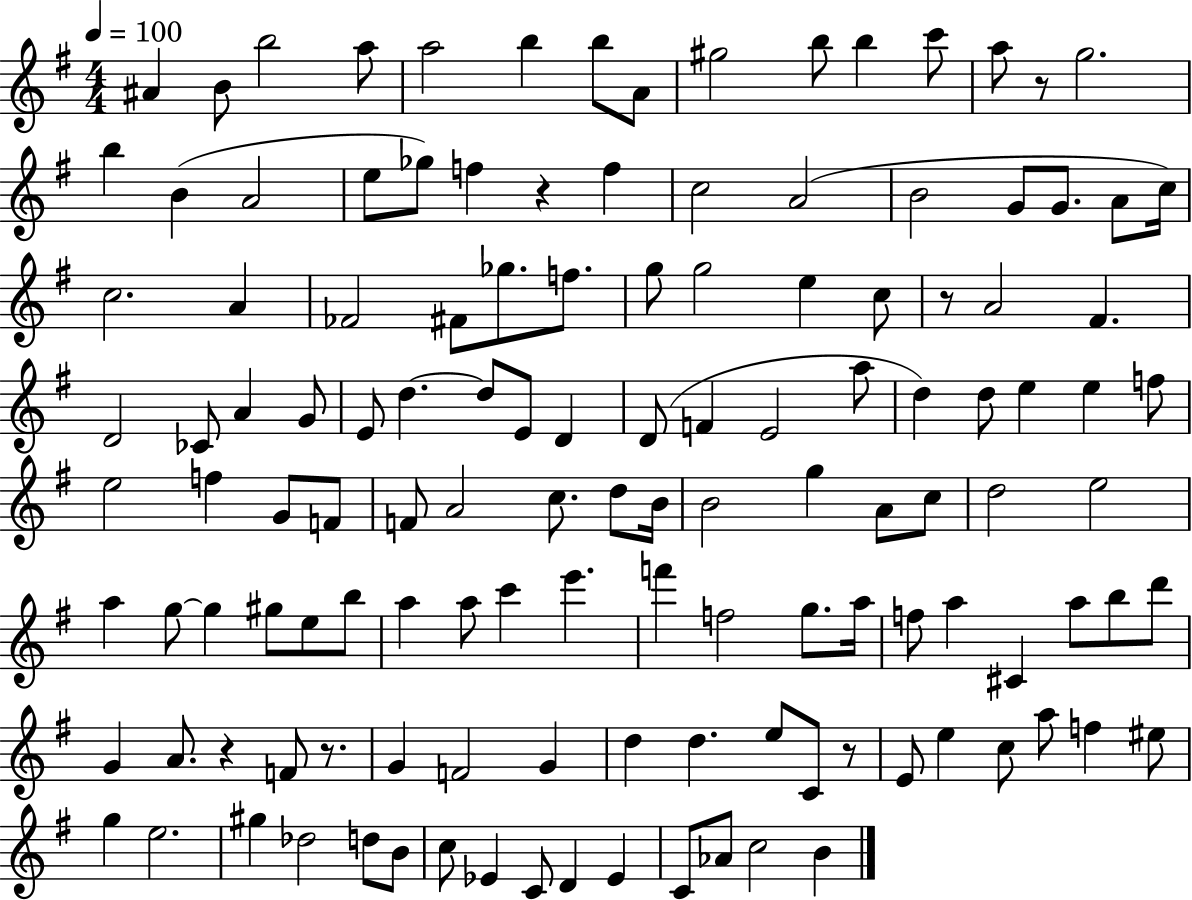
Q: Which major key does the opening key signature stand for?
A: G major